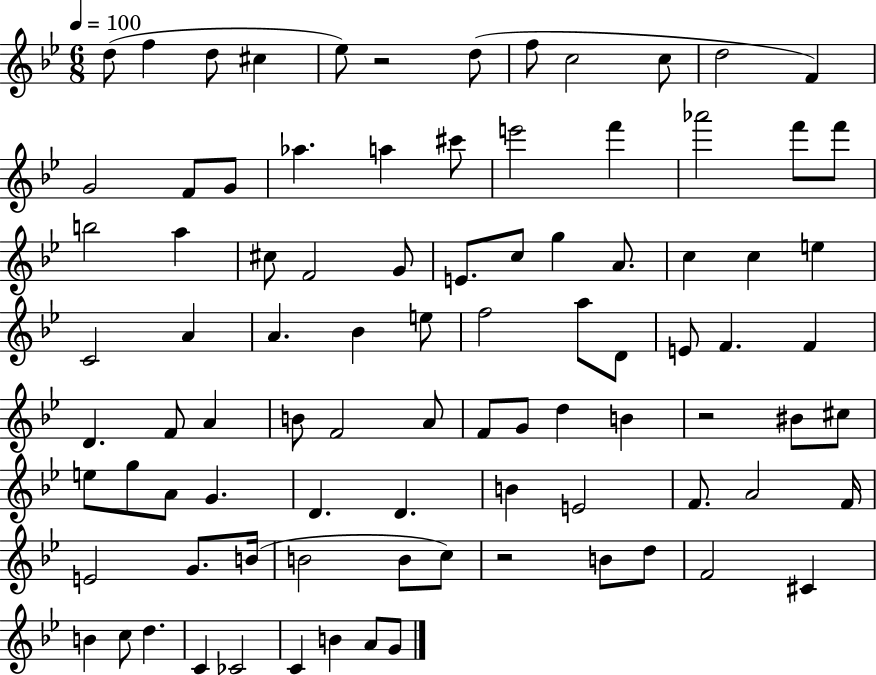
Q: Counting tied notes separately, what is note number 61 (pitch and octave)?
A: G4